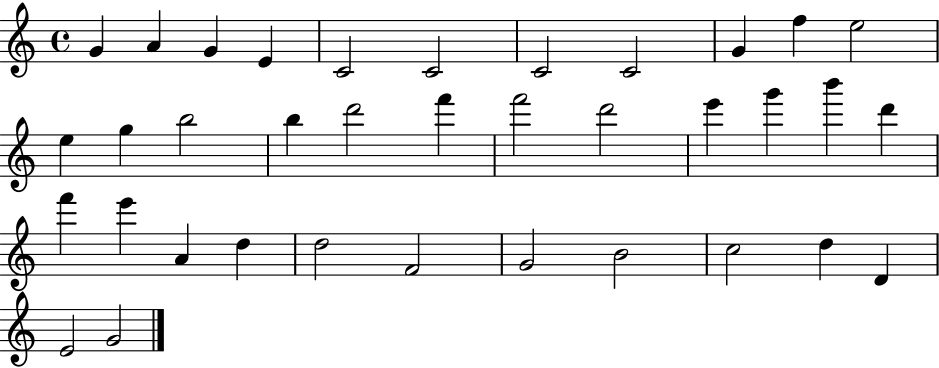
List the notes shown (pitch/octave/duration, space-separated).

G4/q A4/q G4/q E4/q C4/h C4/h C4/h C4/h G4/q F5/q E5/h E5/q G5/q B5/h B5/q D6/h F6/q F6/h D6/h E6/q G6/q B6/q D6/q F6/q E6/q A4/q D5/q D5/h F4/h G4/h B4/h C5/h D5/q D4/q E4/h G4/h